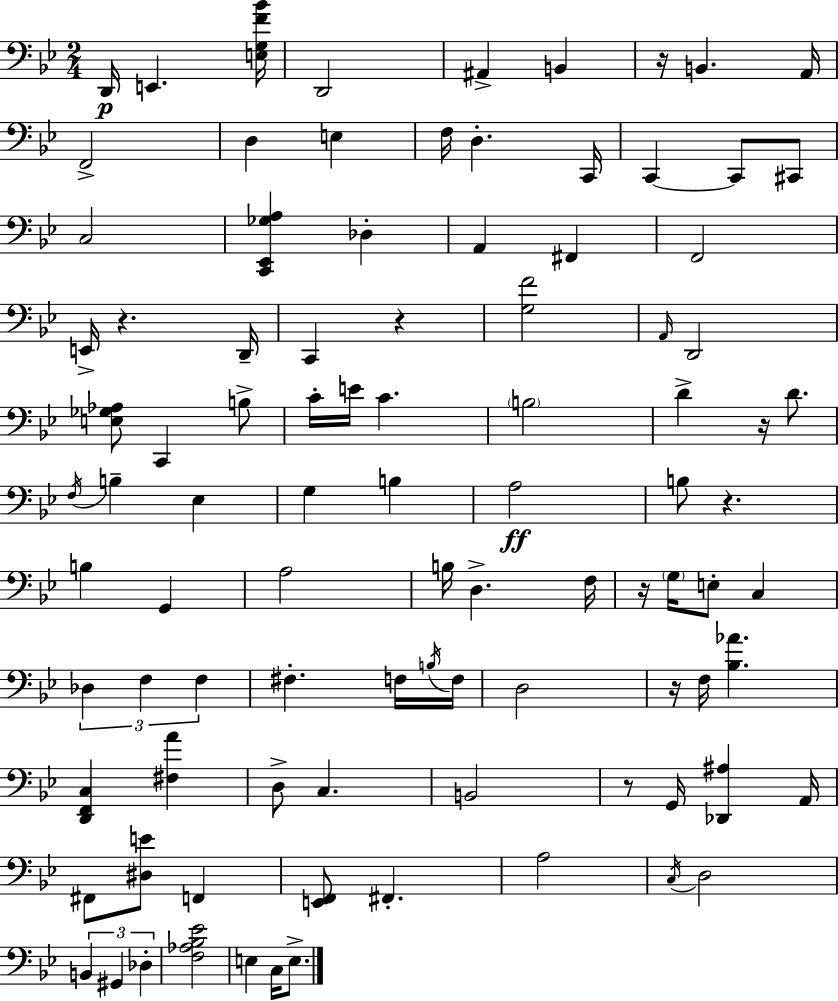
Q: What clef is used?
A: bass